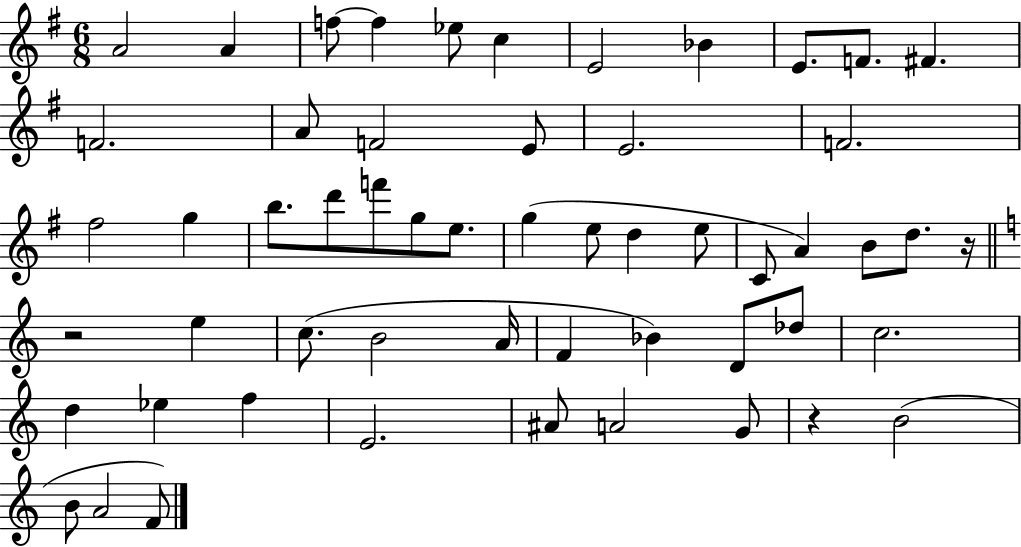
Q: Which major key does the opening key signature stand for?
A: G major